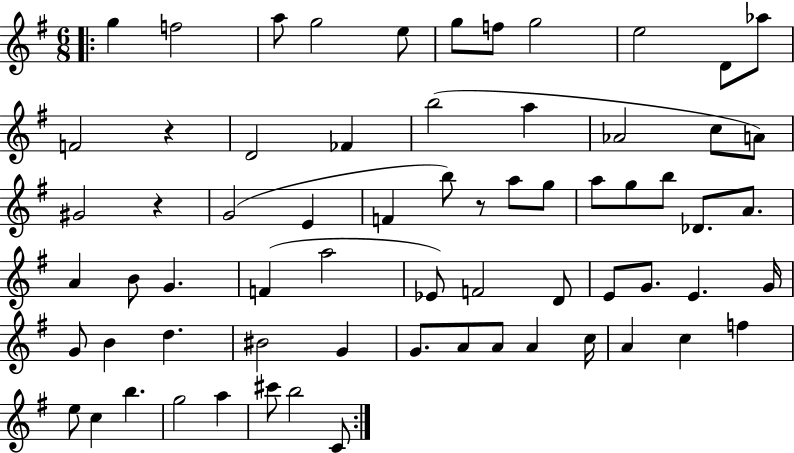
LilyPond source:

{
  \clef treble
  \numericTimeSignature
  \time 6/8
  \key g \major
  \repeat volta 2 { \bar ".|:" g''4 f''2 | a''8 g''2 e''8 | g''8 f''8 g''2 | e''2 d'8 aes''8 | \break f'2 r4 | d'2 fes'4 | b''2( a''4 | aes'2 c''8 a'8) | \break gis'2 r4 | g'2( e'4 | f'4 b''8) r8 a''8 g''8 | a''8 g''8 b''8 des'8. a'8. | \break a'4 b'8 g'4. | f'4( a''2 | ees'8) f'2 d'8 | e'8 g'8. e'4. g'16 | \break g'8 b'4 d''4. | bis'2 g'4 | g'8. a'8 a'8 a'4 c''16 | a'4 c''4 f''4 | \break e''8 c''4 b''4. | g''2 a''4 | cis'''8 b''2 c'8 | }
}